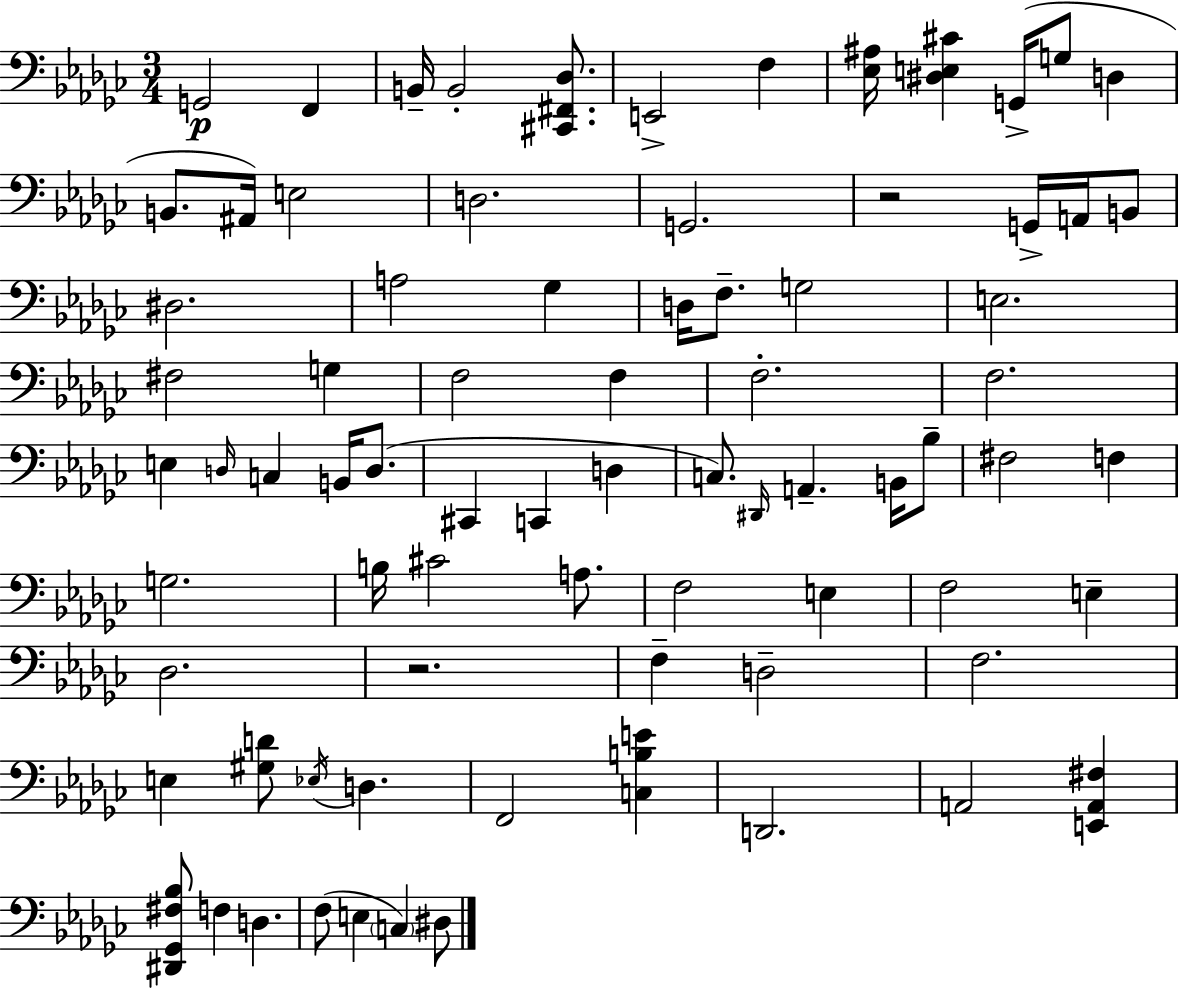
{
  \clef bass
  \numericTimeSignature
  \time 3/4
  \key ees \minor
  g,2\p f,4 | b,16-- b,2-. <cis, fis, des>8. | e,2-> f4 | <ees ais>16 <dis e cis'>4 g,16->( g8 d4 | \break b,8. ais,16) e2 | d2. | g,2. | r2 g,16-> a,16 b,8 | \break dis2. | a2 ges4 | d16 f8.-- g2 | e2. | \break fis2 g4 | f2 f4 | f2.-. | f2. | \break e4 \grace { d16 } c4 b,16 d8.( | cis,4 c,4 d4 | c8.) \grace { dis,16 } a,4.-- b,16 bes8-- | fis2 f4 | \break g2. | b16 cis'2 a8. | f2 e4 | f2 e4-- | \break des2. | r2. | f4-- d2-- | f2. | \break e4 <gis d'>8 \acciaccatura { ees16 } d4. | f,2 <c b e'>4 | d,2. | a,2 <e, a, fis>4 | \break <dis, ges, fis bes>8 f4 d4. | f8( e4 \parenthesize c4) dis8 | \bar "|."
}